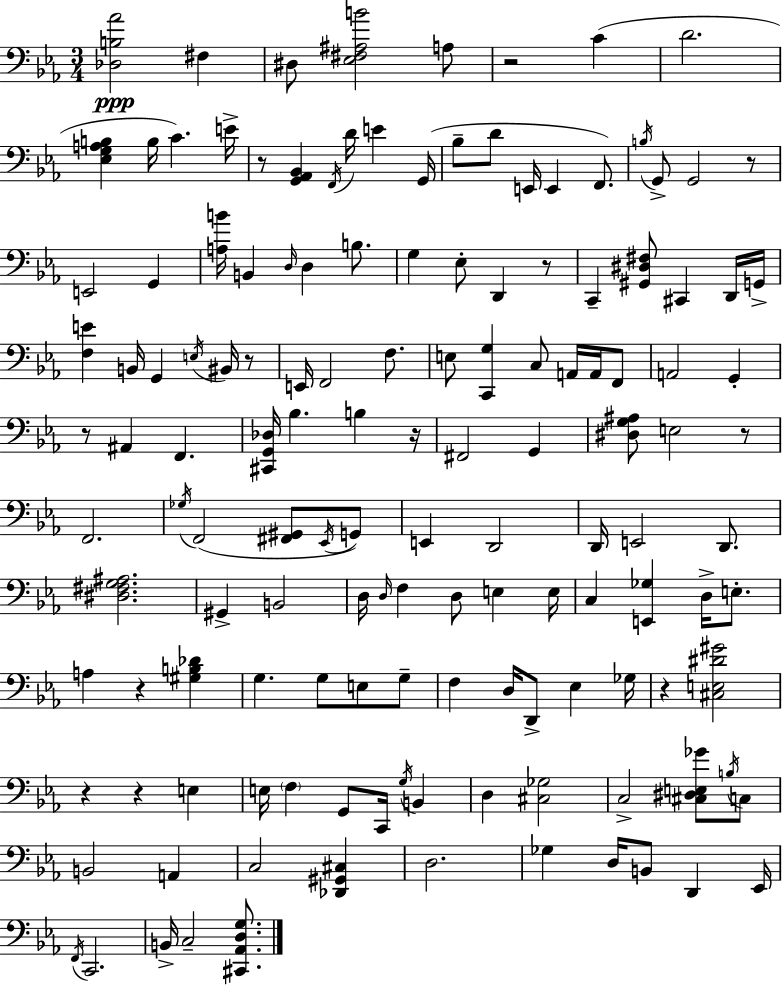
{
  \clef bass
  \numericTimeSignature
  \time 3/4
  \key ees \major
  <des b aes'>2\ppp fis4 | dis8 <ees fis ais b'>2 a8 | r2 c'4( | d'2. | \break <ees g a b>4 b16 c'4.) e'16-> | r8 <g, aes, bes,>4 \acciaccatura { f,16 } d'16 e'4 g,16( | bes8-- d'8 e,16 e,4 f,8.) | \acciaccatura { b16 } g,8-> g,2 r8 | \break e,2 g,4 | <a b'>16 b,4 \grace { d16 } d4 b8. | g4 ees8-. d,4 r8 | c,4-- <gis, dis fis>8 cis,4 d,16 g,16-> | \break <f e'>4 b,16 g,4 \acciaccatura { e16 } bis,16 r8 | e,16 f,2 f8. | e8 <c, g>4 c8 a,16 a,16 f,8 | a,2 g,4-. | \break r8 ais,4 f,4. | <cis, g, des>16 bes4. b4 r16 | fis,2 g,4 | <dis g ais>8 e2 r8 | \break f,2. | \acciaccatura { ges16 } f,2( <fis, gis,>8 \acciaccatura { ees,16 } g,8) | e,4 d,2 | d,16 e,2 d,8. | \break <dis fis g ais>2. | gis,4-> b,2 | d16 \grace { d16 } f4 d8 e4 e16 | c4 <e, ges>4 d16-> e8.-. | \break a4 r4 <gis b des'>4 | g4. g8 e8 g8-- | f4 d16 d,8-> ees4 ges16 | r4 <cis e dis' gis'>2 | \break r4 r4 e4 | e16 \parenthesize f4 g,8 c,16 \acciaccatura { g16 } b,4 | d4 <cis ges>2 | c2-> <cis dis e ges'>8 \acciaccatura { b16 } c8 | \break b,2 a,4 | c2 <des, gis, cis>4 | d2. | ges4 d16 b,8 d,4 ees,16 | \break \acciaccatura { f,16 } c,2. | b,16-> c2-- <cis, aes, d g>8. | \bar "|."
}